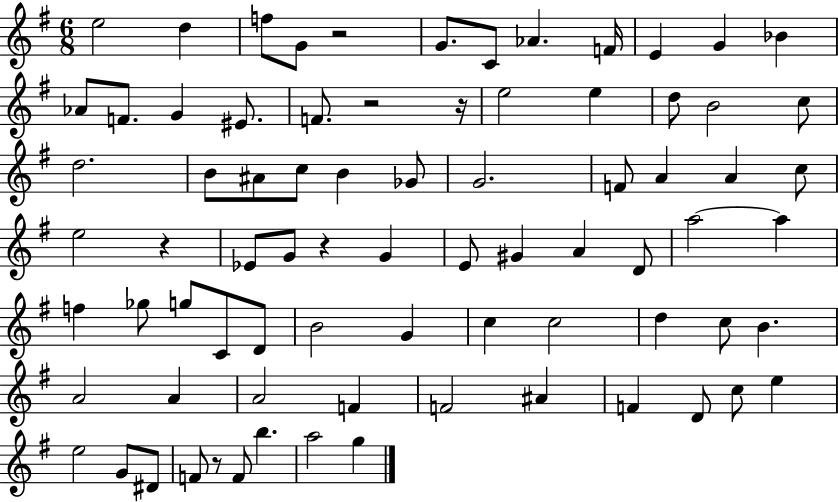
E5/h D5/q F5/e G4/e R/h G4/e. C4/e Ab4/q. F4/s E4/q G4/q Bb4/q Ab4/e F4/e. G4/q E#4/e. F4/e. R/h R/s E5/h E5/q D5/e B4/h C5/e D5/h. B4/e A#4/e C5/e B4/q Gb4/e G4/h. F4/e A4/q A4/q C5/e E5/h R/q Eb4/e G4/e R/q G4/q E4/e G#4/q A4/q D4/e A5/h A5/q F5/q Gb5/e G5/e C4/e D4/e B4/h G4/q C5/q C5/h D5/q C5/e B4/q. A4/h A4/q A4/h F4/q F4/h A#4/q F4/q D4/e C5/e E5/q E5/h G4/e D#4/e F4/e R/e F4/e B5/q. A5/h G5/q